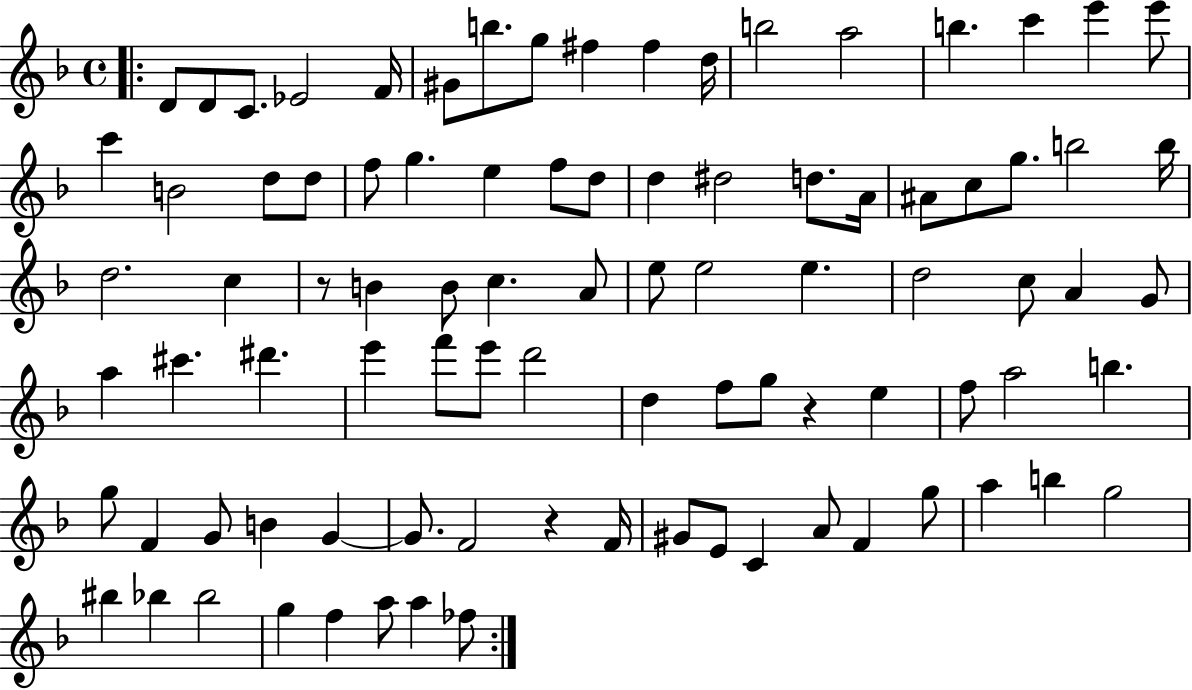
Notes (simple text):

D4/e D4/e C4/e. Eb4/h F4/s G#4/e B5/e. G5/e F#5/q F#5/q D5/s B5/h A5/h B5/q. C6/q E6/q E6/e C6/q B4/h D5/e D5/e F5/e G5/q. E5/q F5/e D5/e D5/q D#5/h D5/e. A4/s A#4/e C5/e G5/e. B5/h B5/s D5/h. C5/q R/e B4/q B4/e C5/q. A4/e E5/e E5/h E5/q. D5/h C5/e A4/q G4/e A5/q C#6/q. D#6/q. E6/q F6/e E6/e D6/h D5/q F5/e G5/e R/q E5/q F5/e A5/h B5/q. G5/e F4/q G4/e B4/q G4/q G4/e. F4/h R/q F4/s G#4/e E4/e C4/q A4/e F4/q G5/e A5/q B5/q G5/h B#5/q Bb5/q Bb5/h G5/q F5/q A5/e A5/q Fb5/e